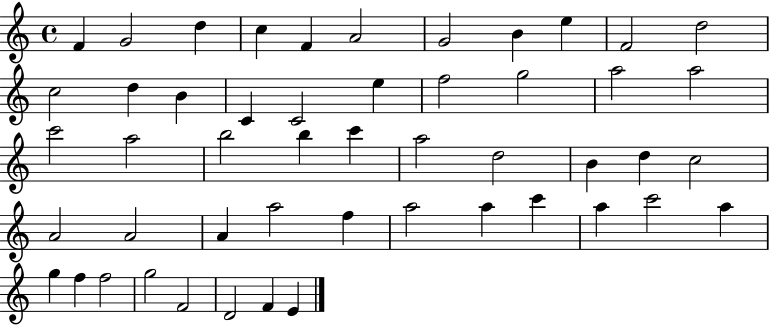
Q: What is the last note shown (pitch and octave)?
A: E4